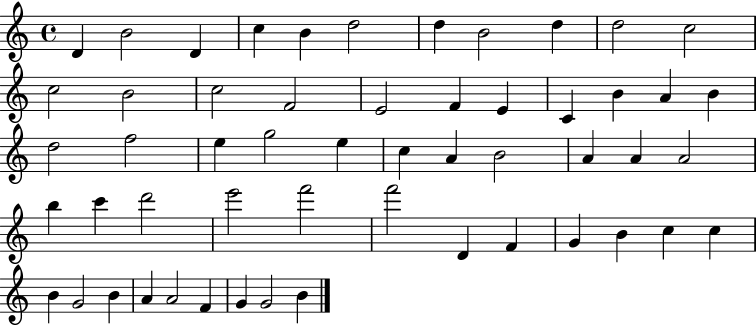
X:1
T:
M:C
L:1/8
K:C
D2 B4 D2 | c2 B2 d4 | d2 B4 d2 | d4 c4 |
c4 B4 | c4 F4 | E4 F2 E2 | C2 B2 A2 B2 |
d4 f4 | e2 g4 e2 | c2 A2 B4 | A2 A2 A4 |
b2 c'2 d'4 | e'4 f'4 | f'4 D2 F2 | G2 B2 c2 c2 |
B2 G4 B2 | A2 A4 F2 | G2 G4 B2 |]